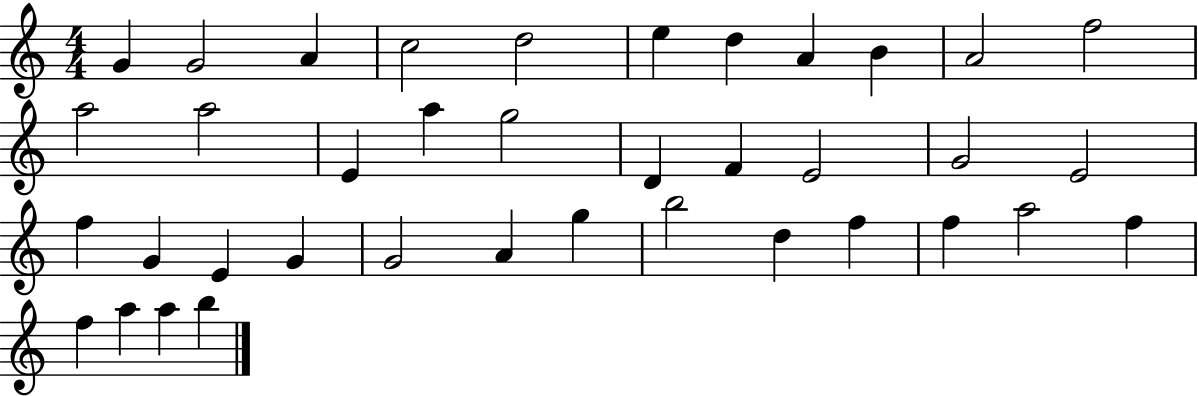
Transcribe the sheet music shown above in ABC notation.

X:1
T:
M:4/4
L:1/8
K:C
G2 G4 A2 | c4 d4 | e2 d2 A2 B2 | A4 f4 |
a4 a4 | E2 a2 g4 | D2 F2 E4 | G4 E4 |
f2 G2 E2 G2 | G4 A2 g2 | b4 d2 f2 | f2 a4 f2 |
f2 a2 a2 b2 |]